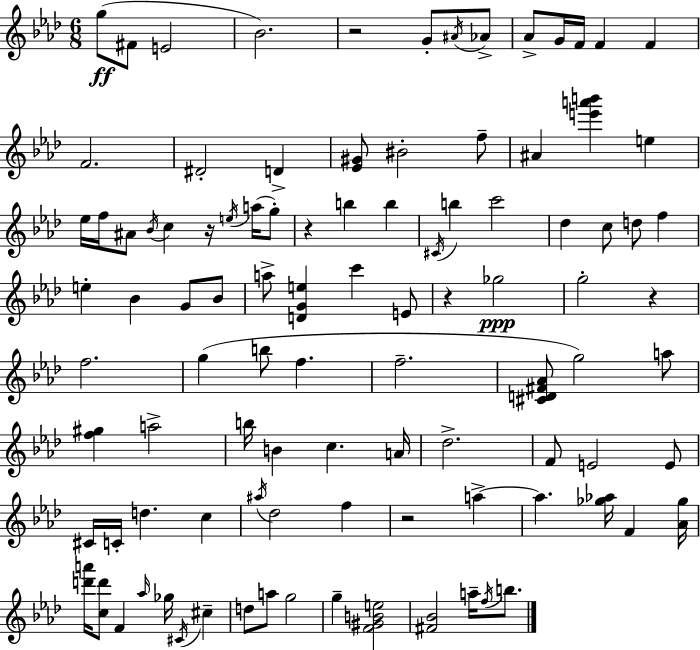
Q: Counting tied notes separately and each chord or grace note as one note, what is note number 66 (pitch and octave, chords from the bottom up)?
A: E4